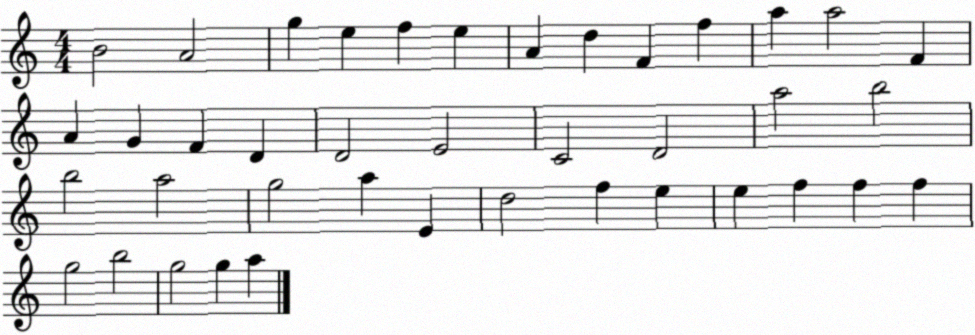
X:1
T:
M:4/4
L:1/8
K:C
B4 A4 | g2 e2 f2 e2 | A2 d2 F2 f2 | a2 a4 F2 |
A2 G2 F2 D2 | D4 E4 | C4 D4 | a4 b4 |
b4 a4 | g4 a2 E2 | d4 f2 e2 | e2 f2 f2 f2 |
g4 b4 | g4 g2 a2 |]